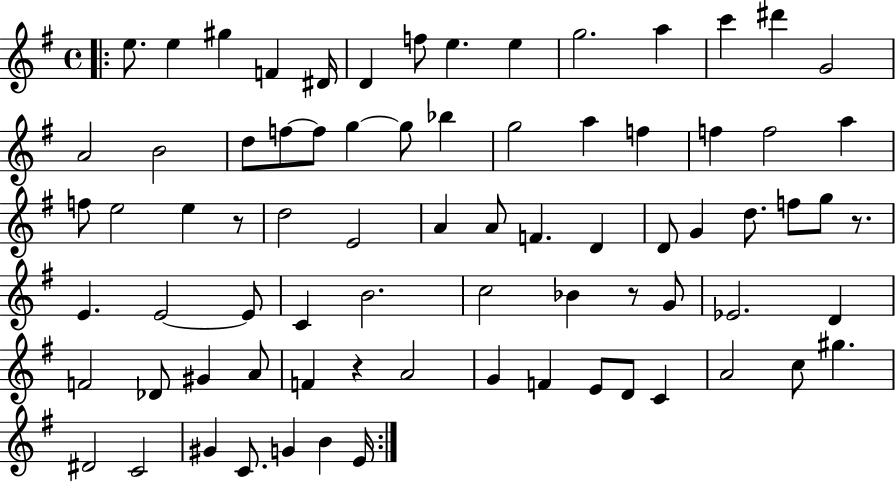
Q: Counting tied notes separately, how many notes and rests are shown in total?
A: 77